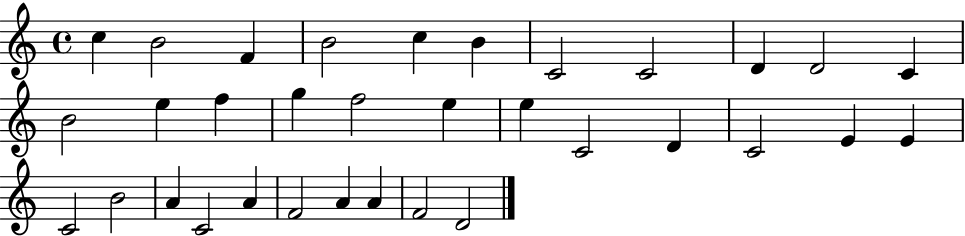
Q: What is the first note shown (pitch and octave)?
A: C5